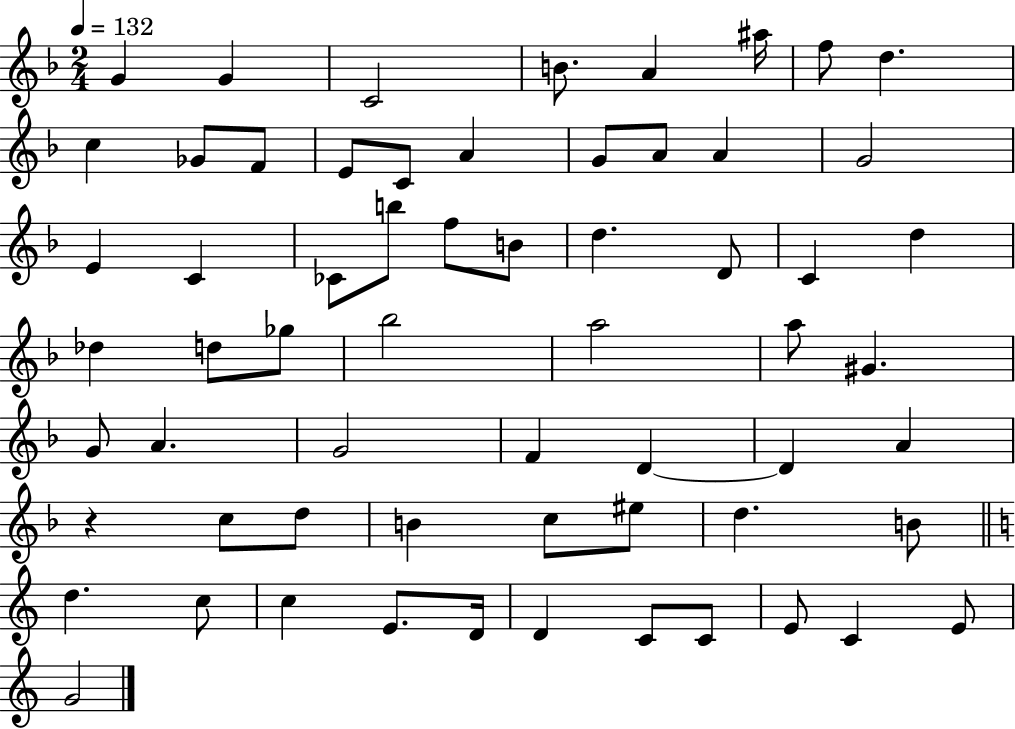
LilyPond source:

{
  \clef treble
  \numericTimeSignature
  \time 2/4
  \key f \major
  \tempo 4 = 132
  g'4 g'4 | c'2 | b'8. a'4 ais''16 | f''8 d''4. | \break c''4 ges'8 f'8 | e'8 c'8 a'4 | g'8 a'8 a'4 | g'2 | \break e'4 c'4 | ces'8 b''8 f''8 b'8 | d''4. d'8 | c'4 d''4 | \break des''4 d''8 ges''8 | bes''2 | a''2 | a''8 gis'4. | \break g'8 a'4. | g'2 | f'4 d'4~ | d'4 a'4 | \break r4 c''8 d''8 | b'4 c''8 eis''8 | d''4. b'8 | \bar "||" \break \key c \major d''4. c''8 | c''4 e'8. d'16 | d'4 c'8 c'8 | e'8 c'4 e'8 | \break g'2 | \bar "|."
}